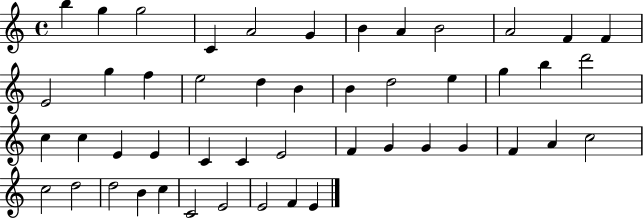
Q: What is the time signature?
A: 4/4